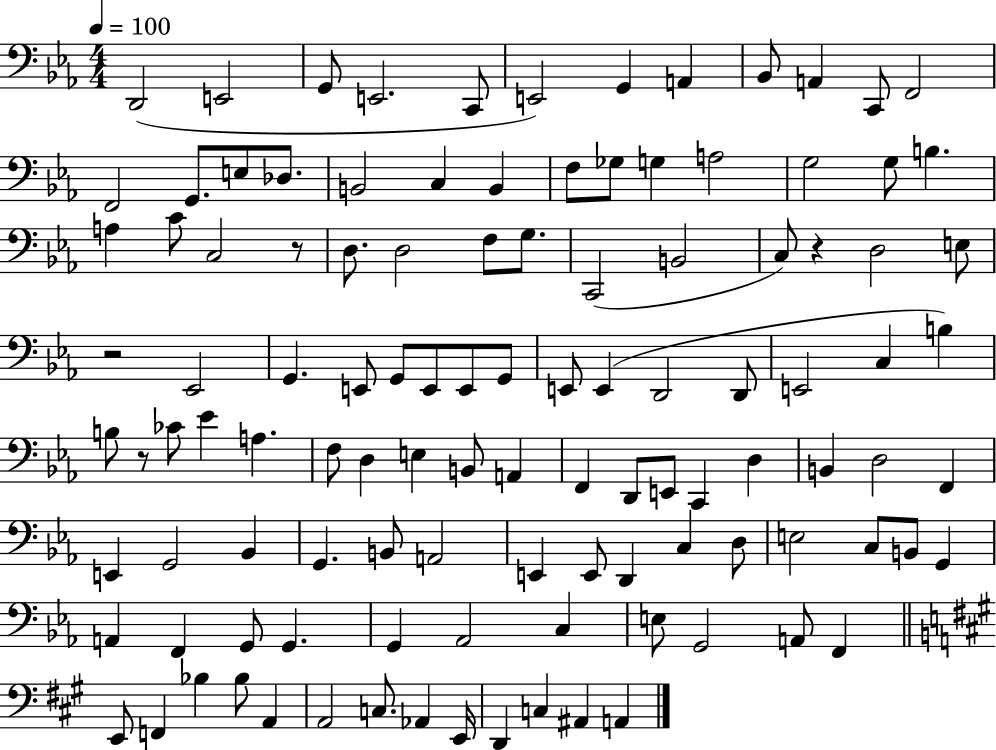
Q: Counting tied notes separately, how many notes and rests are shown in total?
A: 112